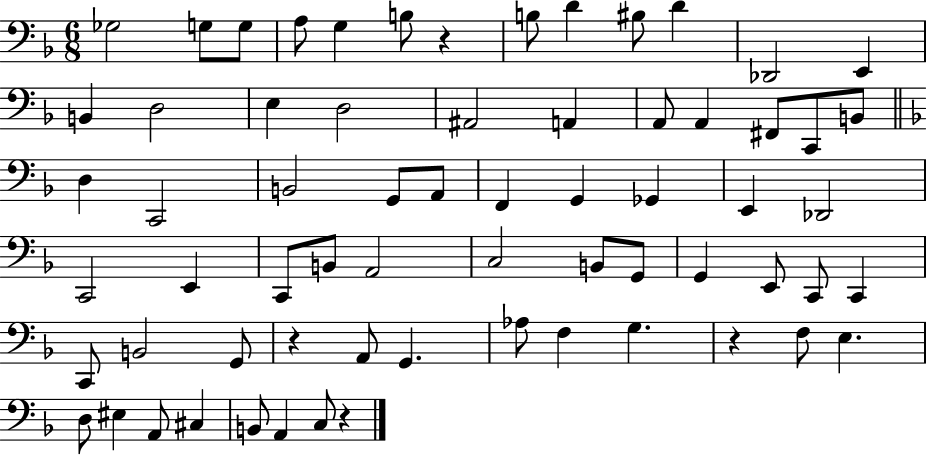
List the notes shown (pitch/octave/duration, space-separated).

Gb3/h G3/e G3/e A3/e G3/q B3/e R/q B3/e D4/q B#3/e D4/q Db2/h E2/q B2/q D3/h E3/q D3/h A#2/h A2/q A2/e A2/q F#2/e C2/e B2/e D3/q C2/h B2/h G2/e A2/e F2/q G2/q Gb2/q E2/q Db2/h C2/h E2/q C2/e B2/e A2/h C3/h B2/e G2/e G2/q E2/e C2/e C2/q C2/e B2/h G2/e R/q A2/e G2/q. Ab3/e F3/q G3/q. R/q F3/e E3/q. D3/e E#3/q A2/e C#3/q B2/e A2/q C3/e R/q